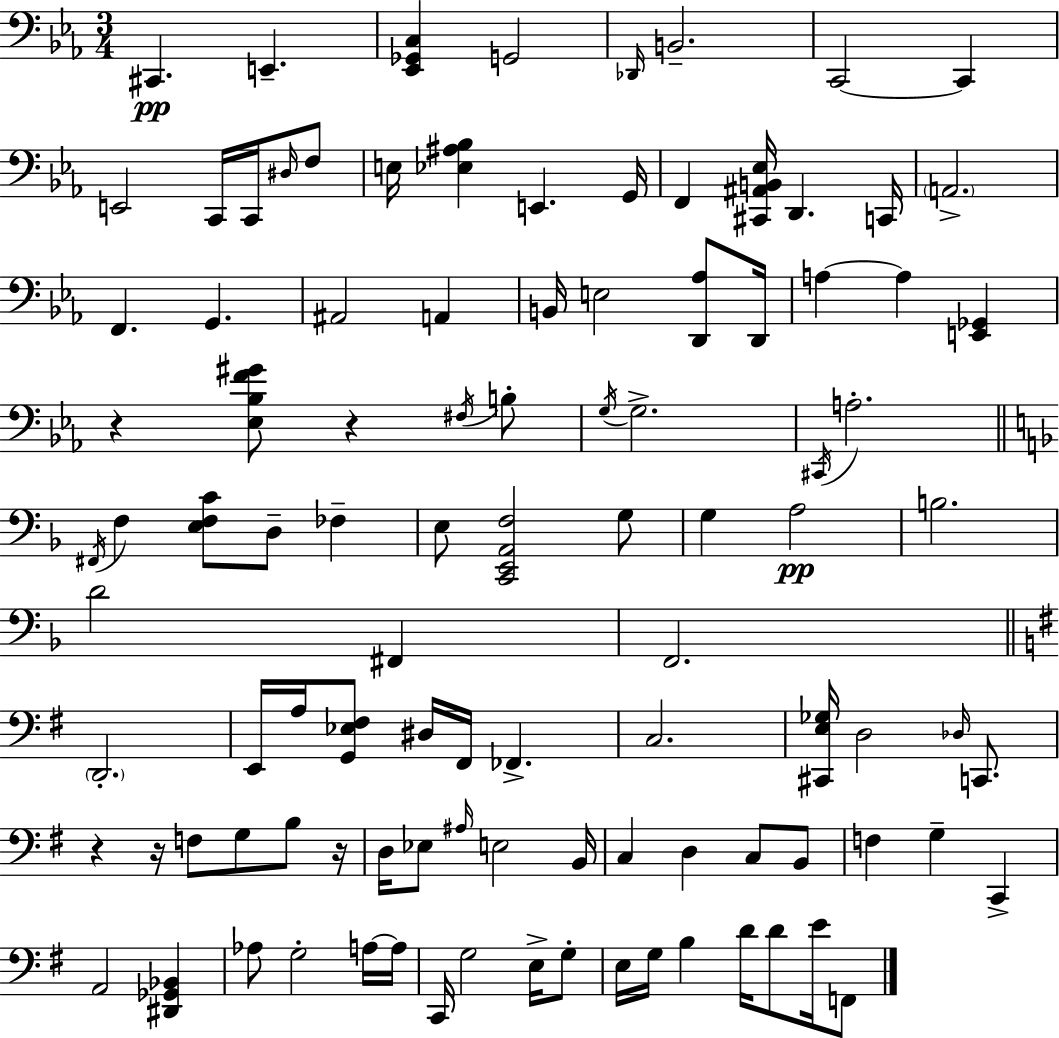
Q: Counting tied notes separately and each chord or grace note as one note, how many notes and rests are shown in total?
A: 103